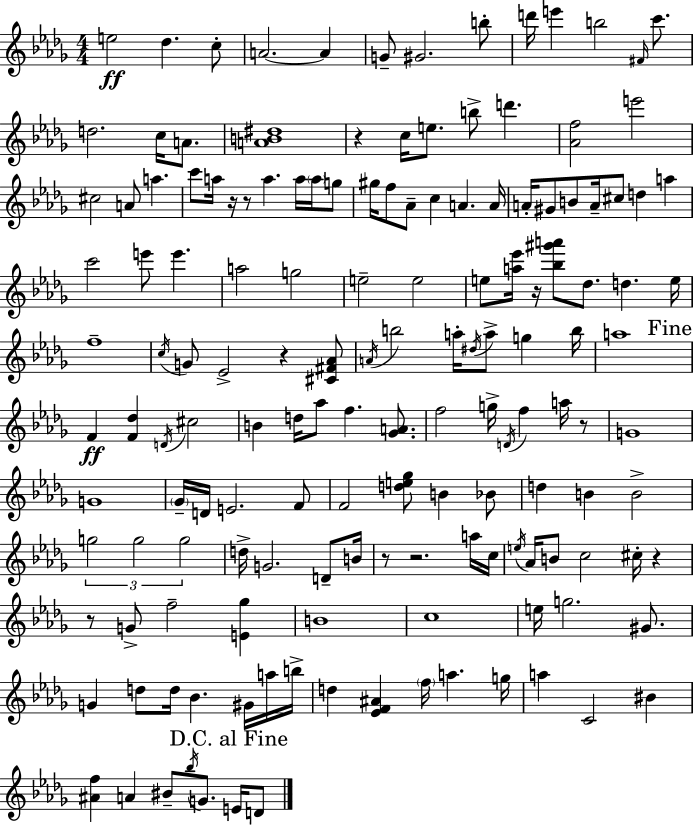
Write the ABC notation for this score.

X:1
T:
M:4/4
L:1/8
K:Bbm
!ff!=e4 d3 .c | =A6- =A2 | !tenuto!=G ^G6 .=b | =d'/2 =e'2 =b4 {^F/2} c'3/2 |
=d6 c/2 =A3/2 | [=A=B^d]8 | z2 c/2 =e3/2 !accent!=b =d'3 | [Af]4 =e'4 |
^c4 =A =a3 | c' =a/2 z/2 z =a3 =a/2 =a/2 =g | ^g/2 f !tenuto!A c2 =A3 =A/2 | .=A/2 ^G =B !tenuto!=A/2 ^c =d2 =a2 |
c'4 =e' =e'3 | =a4 =g4 | !tenuto!=e4 =e4 | =e [=a_e']/2 z/2 [b^g'=a'] d3/2 =d3 =e/2 |
!tenuto!f8 | {/c/2} =G !accent!E4 z2 [^C^FA] | {/=A/2} =b4 .=a/2 {/^d/2} !accent!=a =g2 =b/2 | =a8 "^Fine"|
!ff!F2 [Fd]2 {/=D/2} ^c4 | =B2 =d/2 a f3 [G=A]3/2 | f4 !accent!=g/2 {/=D/2} f2 =a/2 z | =G8 |
=G8 | !tenuto!G/2 =D/2 =E6 F | F4 [=d=eg] =B2 _B | =d2 =B2 !accent!=B4 |
(3=g4 =g4 =g4 | !accent!=d/2 =G6 !tenuto!=D =B/2 | z z6 =a/2 c/2 | {/=e/2} A/2 =B c4 .^c/2 z2 |
z !accent!=G !tenuto!f4 [=E_g]2 | =B8 | c8 | =e/2 =g6 ^G3/2 |
=G2 =d =d/2 B3 ^G/2 =a/2 !accent!=b/2 | =d2 [EF^A]2 f/2 =a3 =g/2 | =a2 C4 ^B2 | [^Af]2 =A2 !tenuto!^B {/_b/2} =G3/2 =E/2 =D "^D.C. al Fine"|]